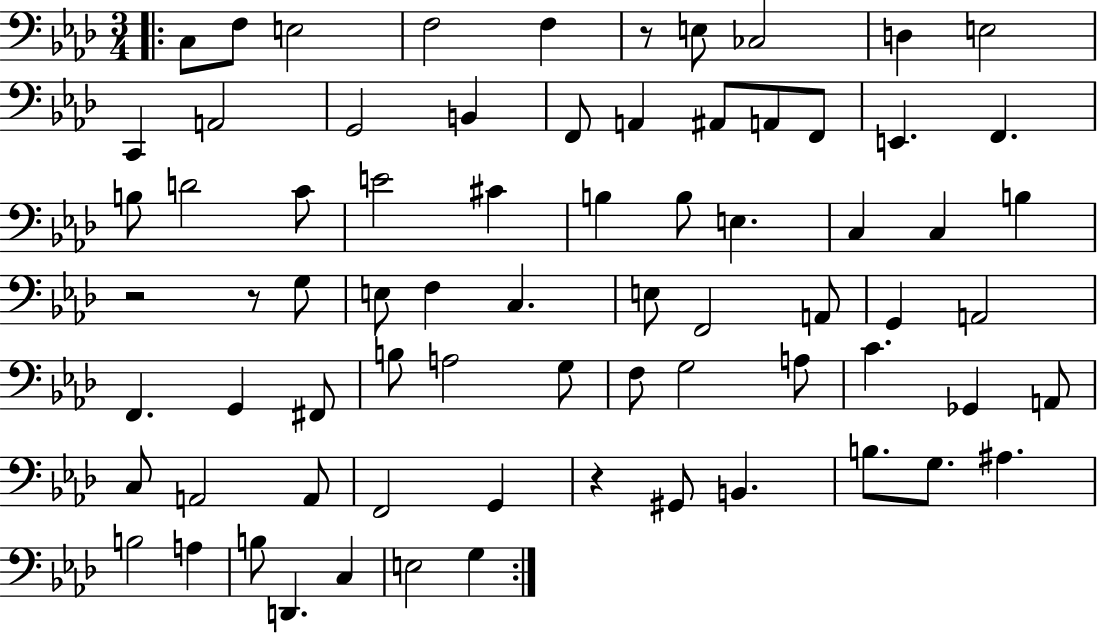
C3/e F3/e E3/h F3/h F3/q R/e E3/e Cb3/h D3/q E3/h C2/q A2/h G2/h B2/q F2/e A2/q A#2/e A2/e F2/e E2/q. F2/q. B3/e D4/h C4/e E4/h C#4/q B3/q B3/e E3/q. C3/q C3/q B3/q R/h R/e G3/e E3/e F3/q C3/q. E3/e F2/h A2/e G2/q A2/h F2/q. G2/q F#2/e B3/e A3/h G3/e F3/e G3/h A3/e C4/q. Gb2/q A2/e C3/e A2/h A2/e F2/h G2/q R/q G#2/e B2/q. B3/e. G3/e. A#3/q. B3/h A3/q B3/e D2/q. C3/q E3/h G3/q